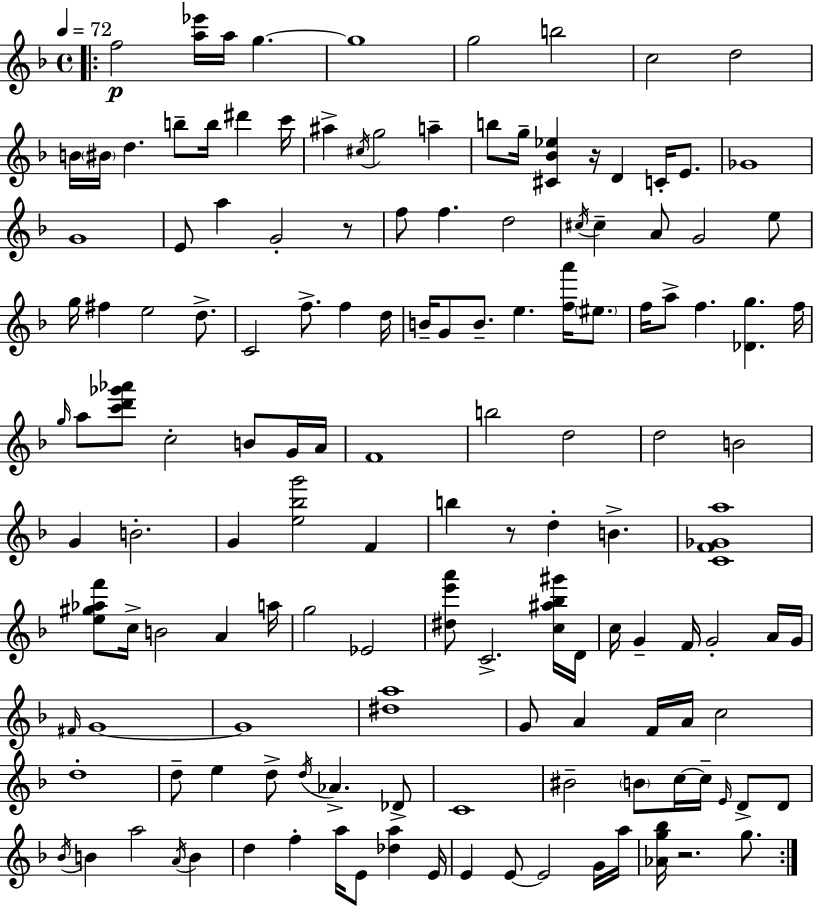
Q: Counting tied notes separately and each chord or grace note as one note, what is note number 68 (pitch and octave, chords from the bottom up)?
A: D5